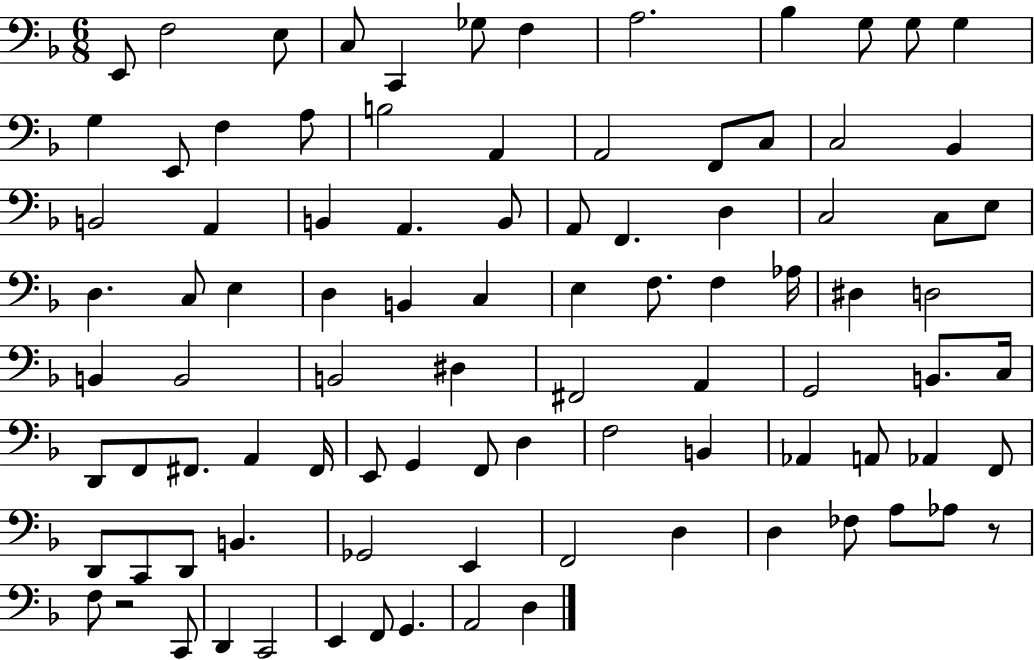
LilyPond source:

{
  \clef bass
  \numericTimeSignature
  \time 6/8
  \key f \major
  e,8 f2 e8 | c8 c,4 ges8 f4 | a2. | bes4 g8 g8 g4 | \break g4 e,8 f4 a8 | b2 a,4 | a,2 f,8 c8 | c2 bes,4 | \break b,2 a,4 | b,4 a,4. b,8 | a,8 f,4. d4 | c2 c8 e8 | \break d4. c8 e4 | d4 b,4 c4 | e4 f8. f4 aes16 | dis4 d2 | \break b,4 b,2 | b,2 dis4 | fis,2 a,4 | g,2 b,8. c16 | \break d,8 f,8 fis,8. a,4 fis,16 | e,8 g,4 f,8 d4 | f2 b,4 | aes,4 a,8 aes,4 f,8 | \break d,8 c,8 d,8 b,4. | ges,2 e,4 | f,2 d4 | d4 fes8 a8 aes8 r8 | \break f8 r2 c,8 | d,4 c,2 | e,4 f,8 g,4. | a,2 d4 | \break \bar "|."
}